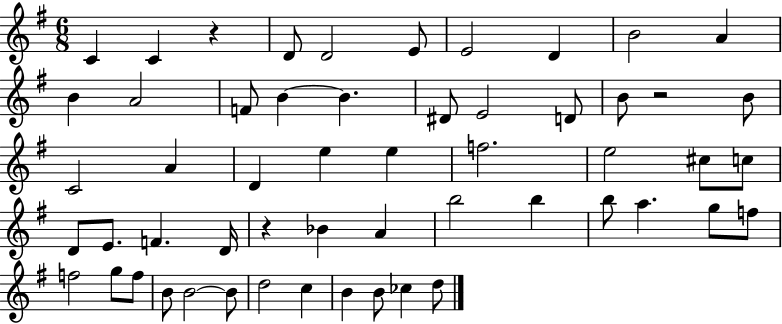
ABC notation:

X:1
T:
M:6/8
L:1/8
K:G
C2 C2 z2 | D D4 E | E4 D2 | B4 A2 |
B2 A4 | =F B2- B3 | ^D E4 =D | B z4 B |
C4 A2 | D2 e2 e2 | =f6 | e4 ^c =c |
D E3/2 =F3 D/2 | z2 _B2 A2 | b4 b2 | b a3 g =f |
=f4 g =f | B B4- B | d4 c2 | B2 B _c2 d |]